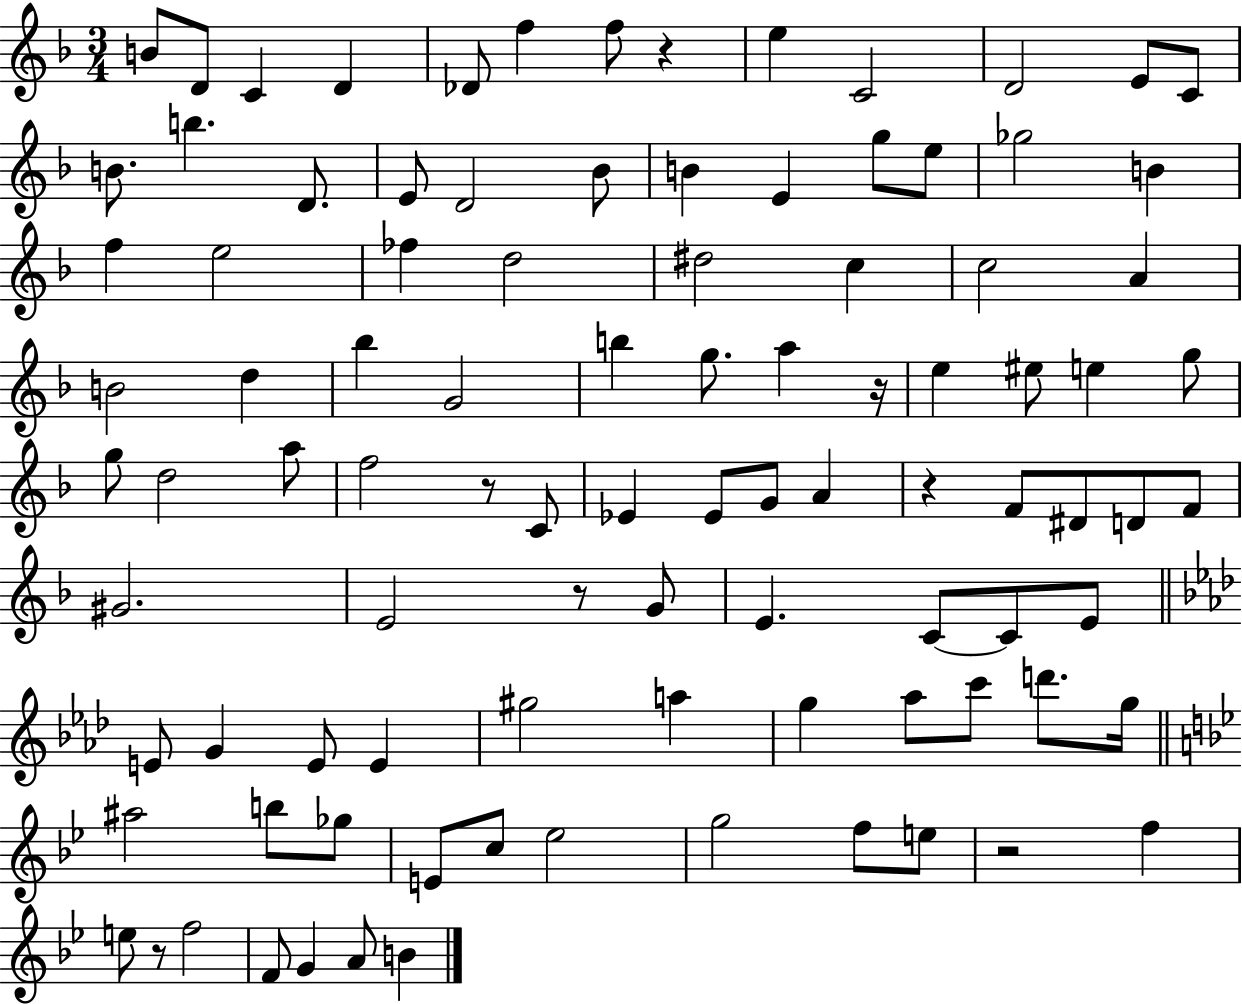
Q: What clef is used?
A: treble